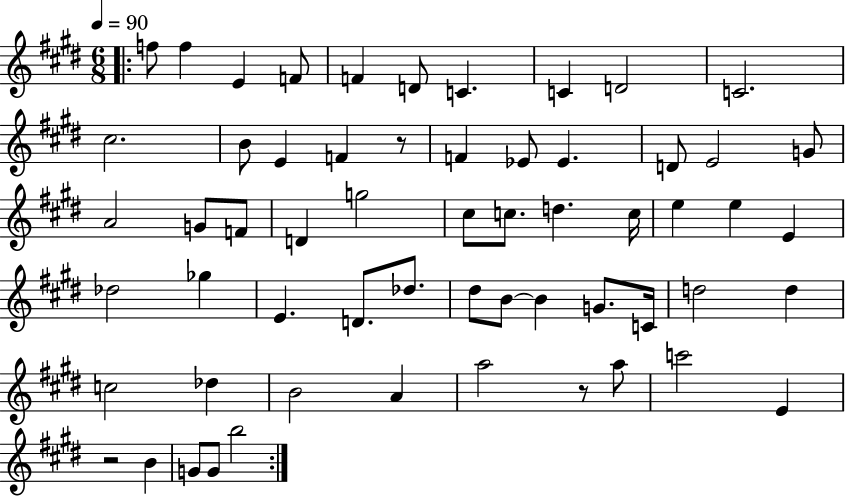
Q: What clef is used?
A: treble